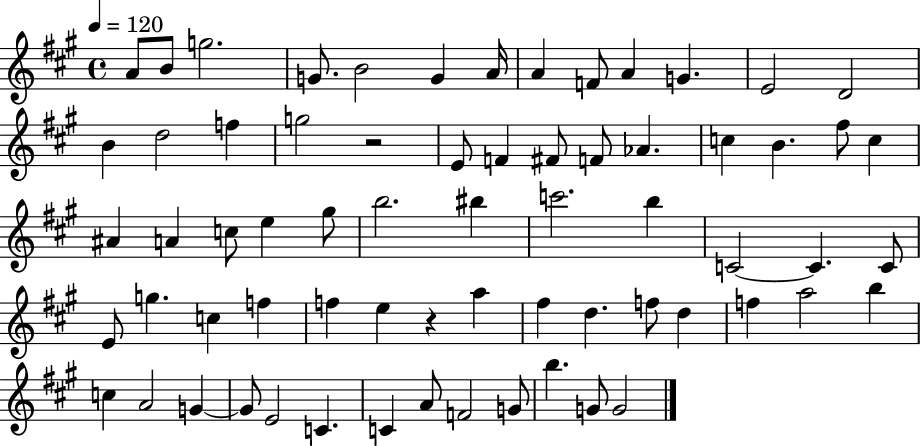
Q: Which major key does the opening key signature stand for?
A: A major